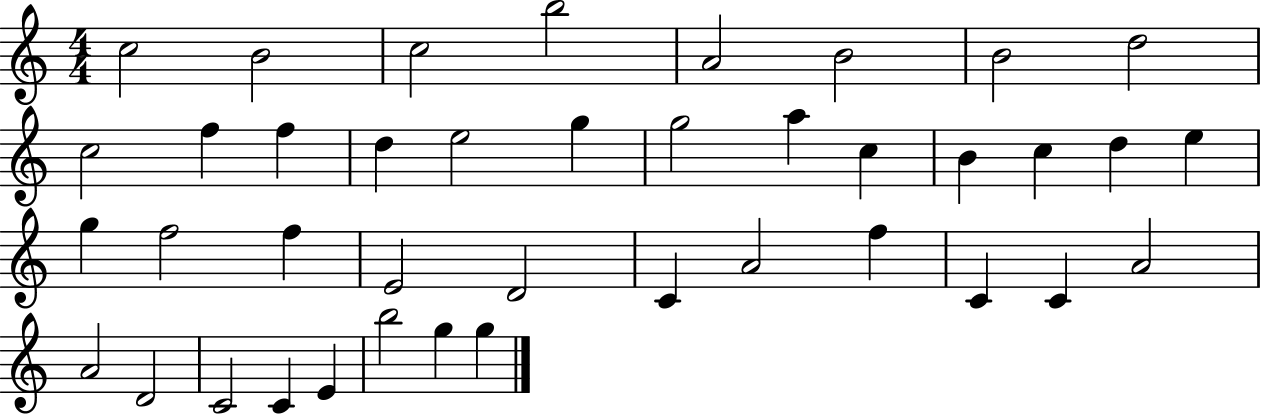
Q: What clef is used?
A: treble